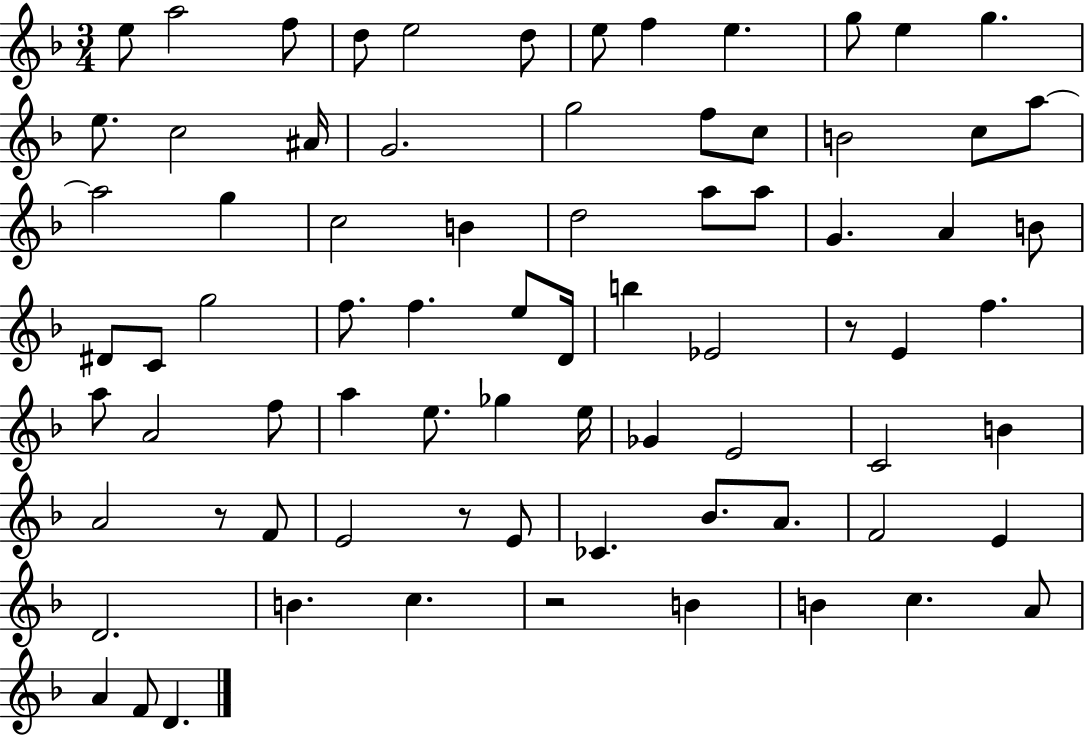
{
  \clef treble
  \numericTimeSignature
  \time 3/4
  \key f \major
  e''8 a''2 f''8 | d''8 e''2 d''8 | e''8 f''4 e''4. | g''8 e''4 g''4. | \break e''8. c''2 ais'16 | g'2. | g''2 f''8 c''8 | b'2 c''8 a''8~ | \break a''2 g''4 | c''2 b'4 | d''2 a''8 a''8 | g'4. a'4 b'8 | \break dis'8 c'8 g''2 | f''8. f''4. e''8 d'16 | b''4 ees'2 | r8 e'4 f''4. | \break a''8 a'2 f''8 | a''4 e''8. ges''4 e''16 | ges'4 e'2 | c'2 b'4 | \break a'2 r8 f'8 | e'2 r8 e'8 | ces'4. bes'8. a'8. | f'2 e'4 | \break d'2. | b'4. c''4. | r2 b'4 | b'4 c''4. a'8 | \break a'4 f'8 d'4. | \bar "|."
}